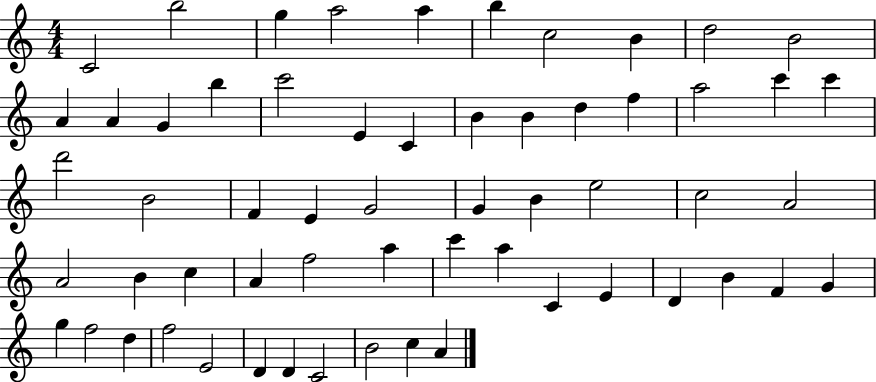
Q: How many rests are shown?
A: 0